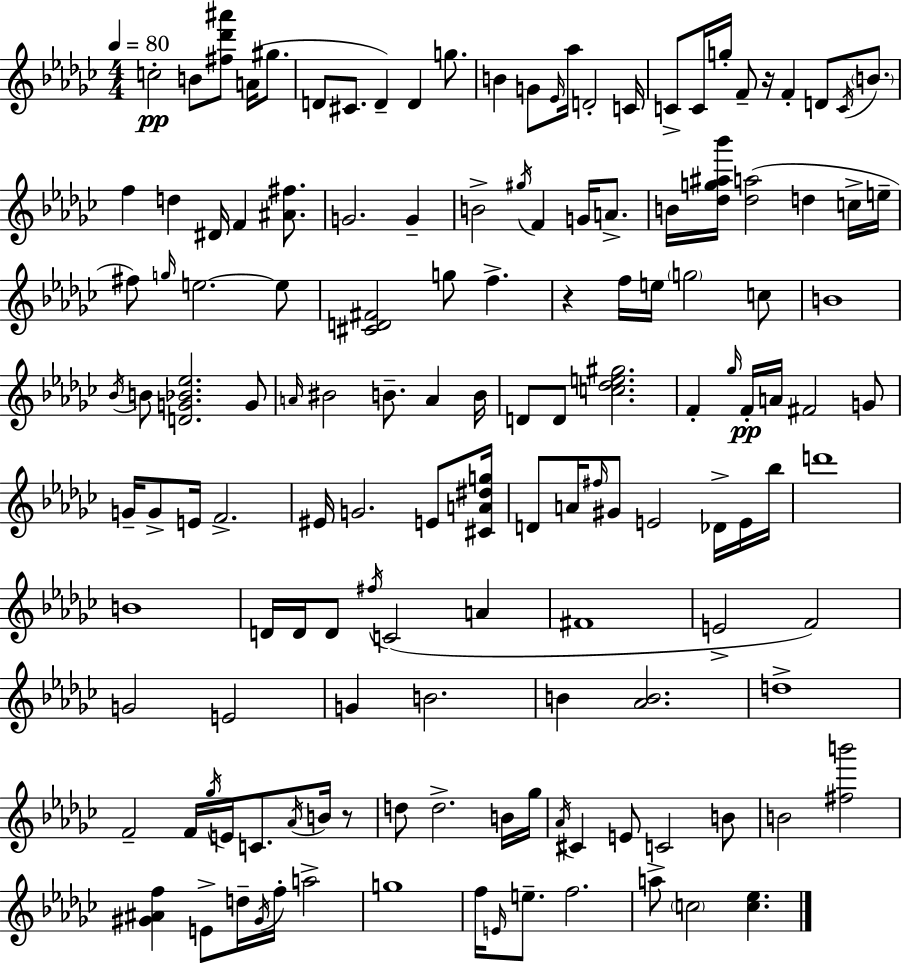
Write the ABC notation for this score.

X:1
T:
M:4/4
L:1/8
Q:1/4=80
K:Ebm
!pp!.=c4 =B [^fd'^a'] (=A/2 ^g3/2 | =D ^C3/2 !tenuto!=D2) =D2 =g3/2 | =B2 =G {E/2} a/2 .=D4 =C/2 | !accent!=C =C/2 .=g/2 !tenuto!F z/2 .F2 =D {/=C/2} =B3/2 |
f2 =d2 ^D/2 F2 [^A^f]3/2 | =G6 !tenuto!=G2 | !accent!=B4 {/^g/2} F2 =G/2 !accent!=A3/2 | =B/2 [d=g^a_b']/2 ([d=a]4 =d2 !accent!=c/2 !tenuto!=e/2 |
^f) {=g/2} =e6- =e | [^C=D^F]4 =g !accent!=f3 | z2 f/2 =e/2 =g4 =c | =B8 |
{/B/2} =B [=D=G_Be]6 =G | {=A/2} ^B4 !tenuto!=B3/2 =A2 =B/2 | =D =D [=c_d=e^g]6 | .F2 {g/2} !pp!.F/2 =A/2 ^F4 =G |
!tenuto!=G/2 !accent!=G =E/2 !accent!F6 | ^E/2 =G6 =E [^C=A^d=g]/2 | =D =A/2 {^f/2} ^G =E4 !accent!_D/2 =E/2 b/2 | =d'8 |
=B8 | =D/2 =D/2 =D {/^f/2} (=C4 =A2 | ^F8 | !accent!=E4 F4) |
=G4 =E4 | =G2 =B6 | =B2 [A=B]6 | !accent!=d8 |
!tenuto!F4 F/2 {/g/2} =E/2 =C3/2 {/A/2} =B/2 z | =d !accent!=d6 =B/2 g/2 | {/A/2} ^C2 =E =C4 =B | =B4 [^f=b']4 |
[^G^Af]2 !accent!=E !tenuto!=d/2 {/^G/2} .f/2 !accent!=a4 | =g8 | f/2 {=E/2} !tenuto!=e3/2 f6 | !accent!=a =c4 [=ce]3 |]